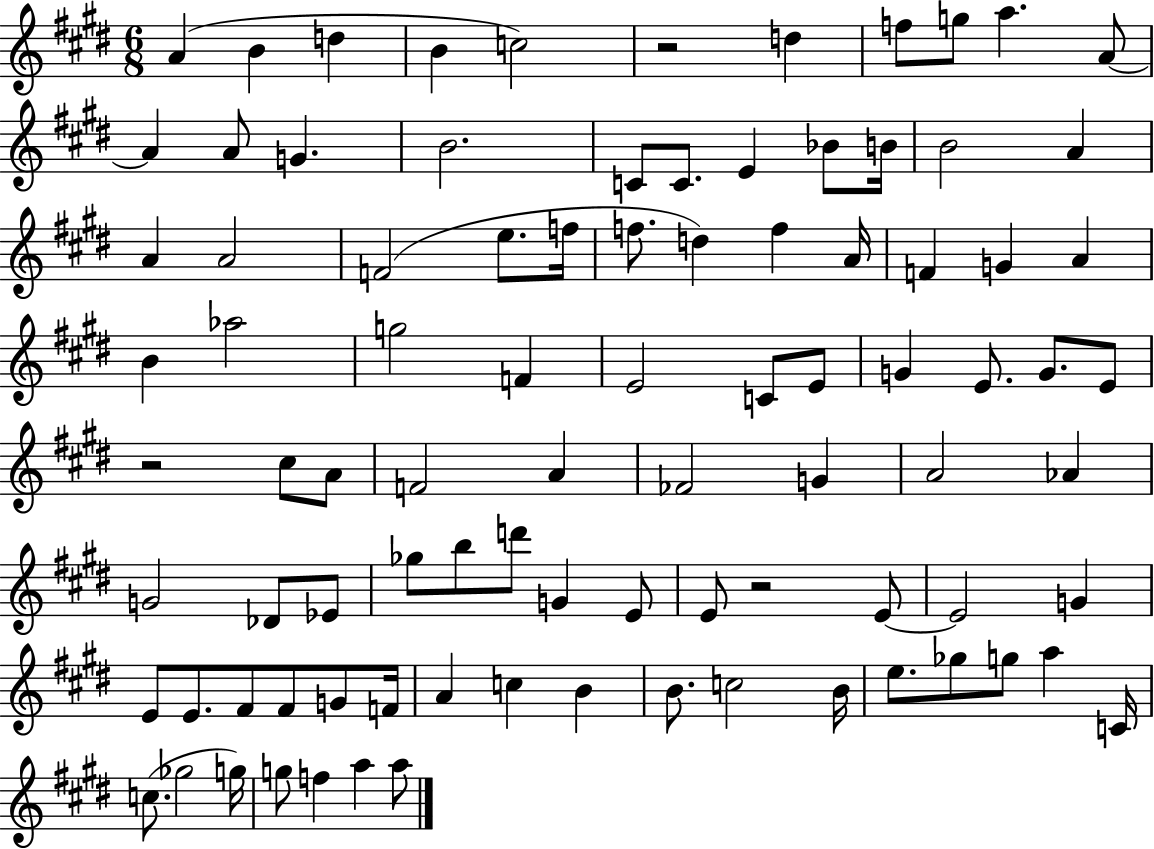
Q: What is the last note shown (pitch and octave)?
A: A5